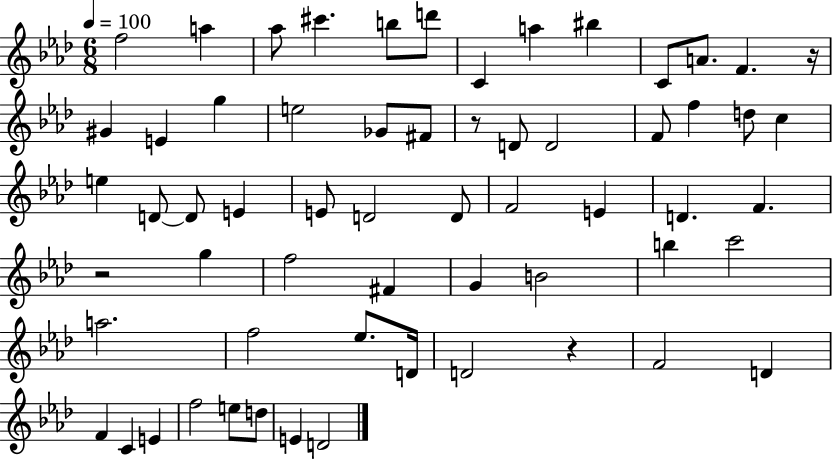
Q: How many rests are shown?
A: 4